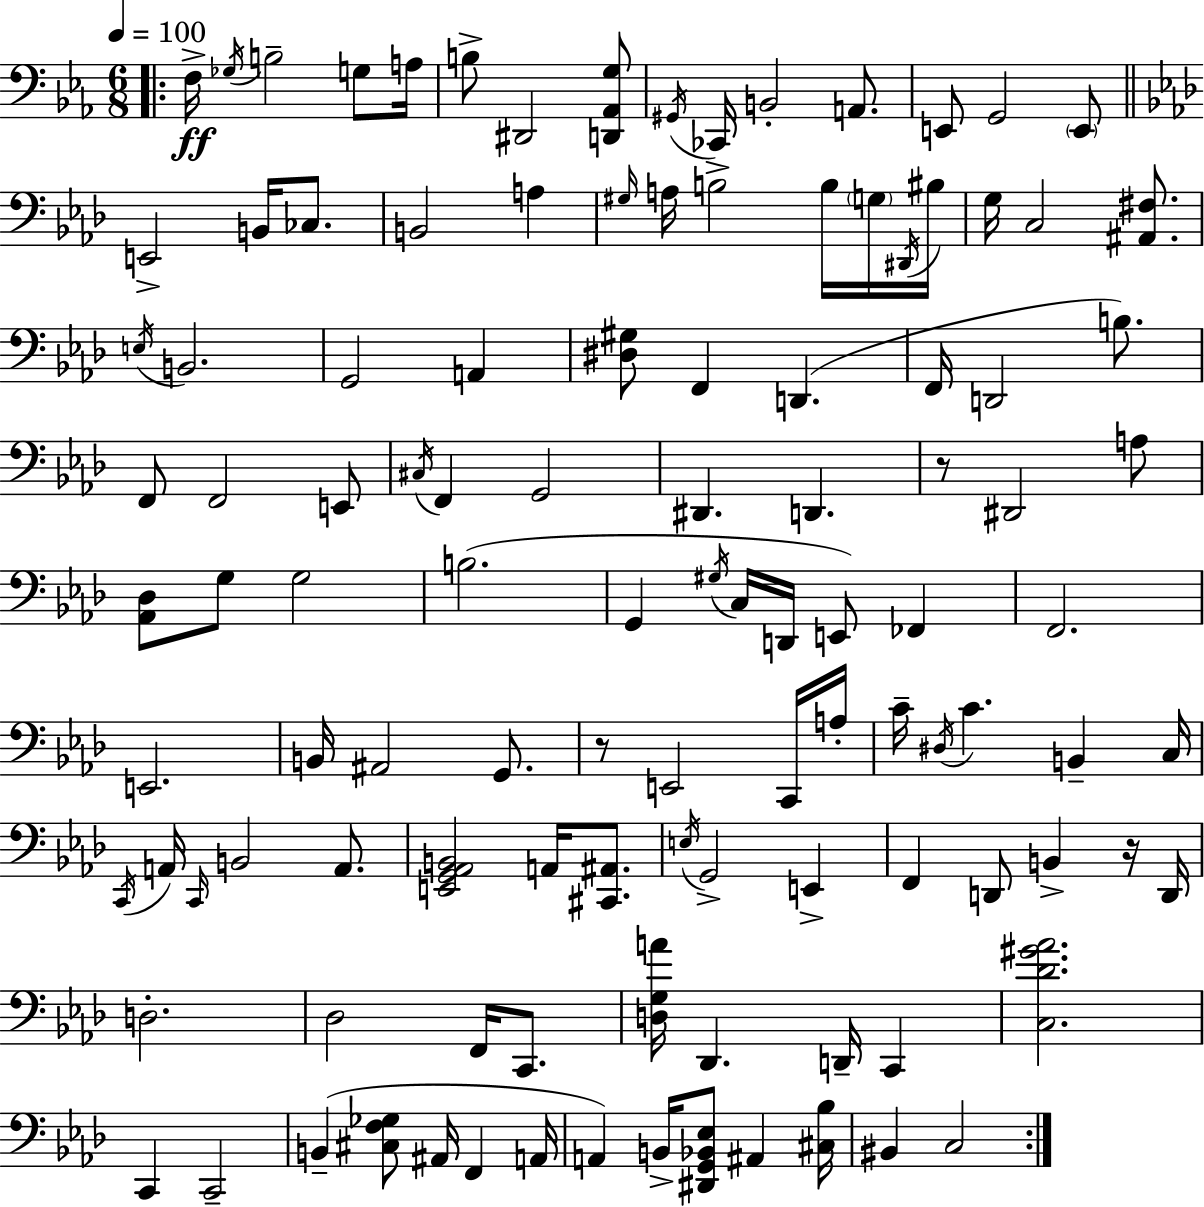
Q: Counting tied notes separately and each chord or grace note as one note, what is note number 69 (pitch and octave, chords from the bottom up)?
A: C4